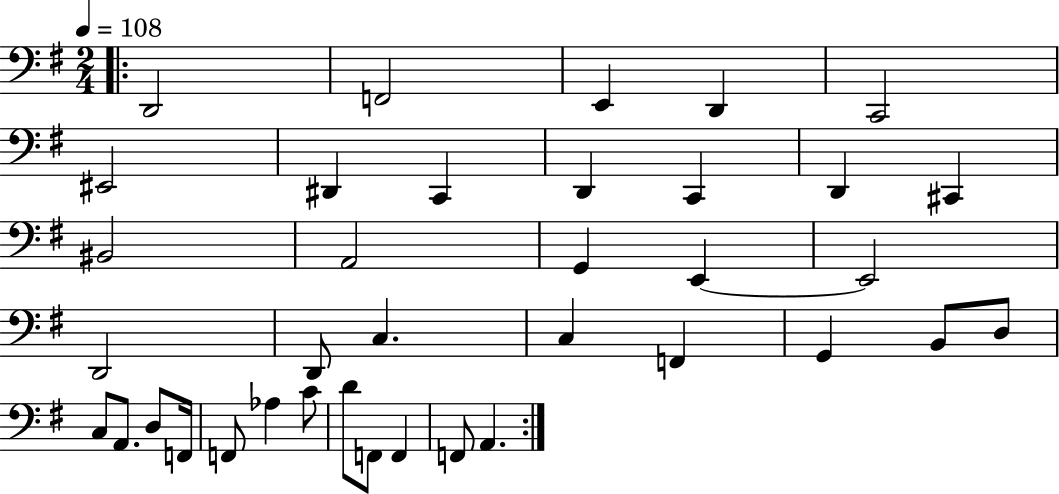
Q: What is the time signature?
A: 2/4